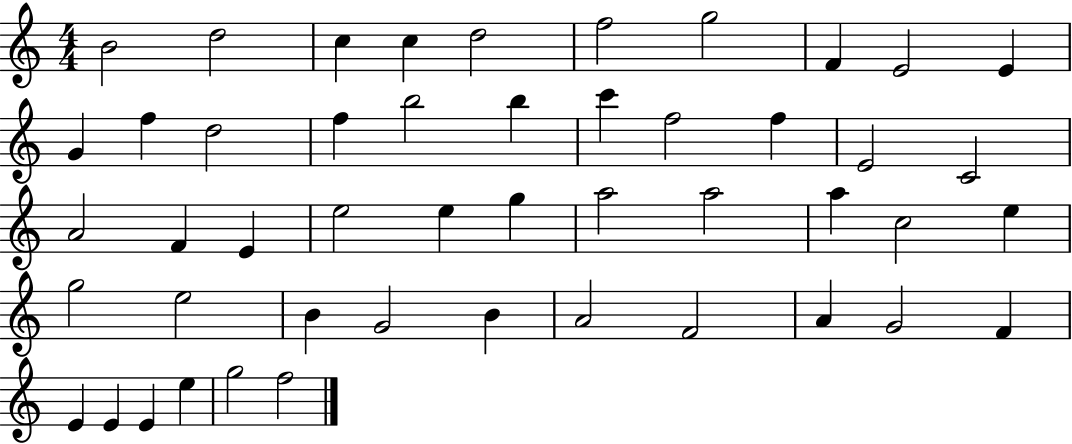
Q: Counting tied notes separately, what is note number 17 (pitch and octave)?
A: C6